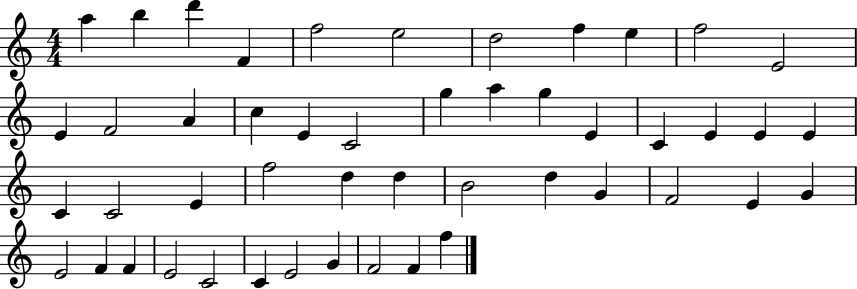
{
  \clef treble
  \numericTimeSignature
  \time 4/4
  \key c \major
  a''4 b''4 d'''4 f'4 | f''2 e''2 | d''2 f''4 e''4 | f''2 e'2 | \break e'4 f'2 a'4 | c''4 e'4 c'2 | g''4 a''4 g''4 e'4 | c'4 e'4 e'4 e'4 | \break c'4 c'2 e'4 | f''2 d''4 d''4 | b'2 d''4 g'4 | f'2 e'4 g'4 | \break e'2 f'4 f'4 | e'2 c'2 | c'4 e'2 g'4 | f'2 f'4 f''4 | \break \bar "|."
}